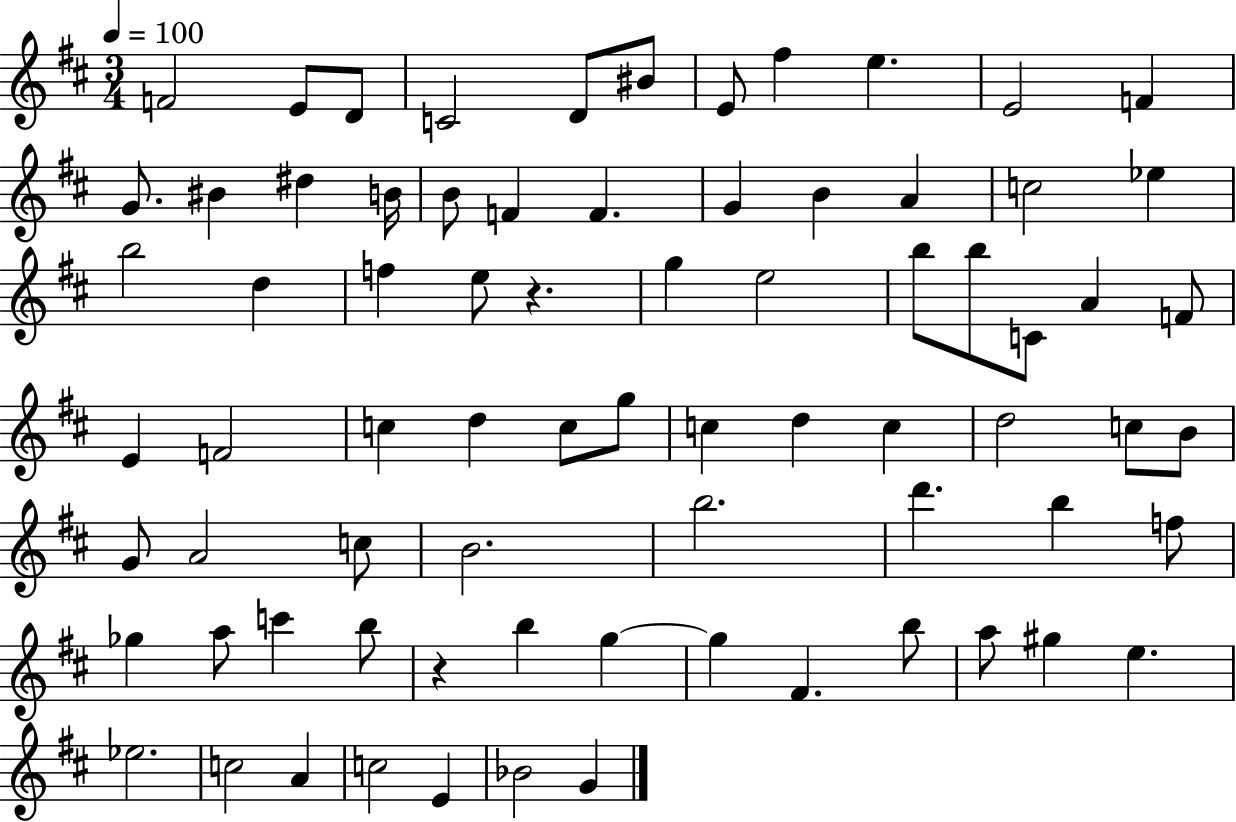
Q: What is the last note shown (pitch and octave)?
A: G4